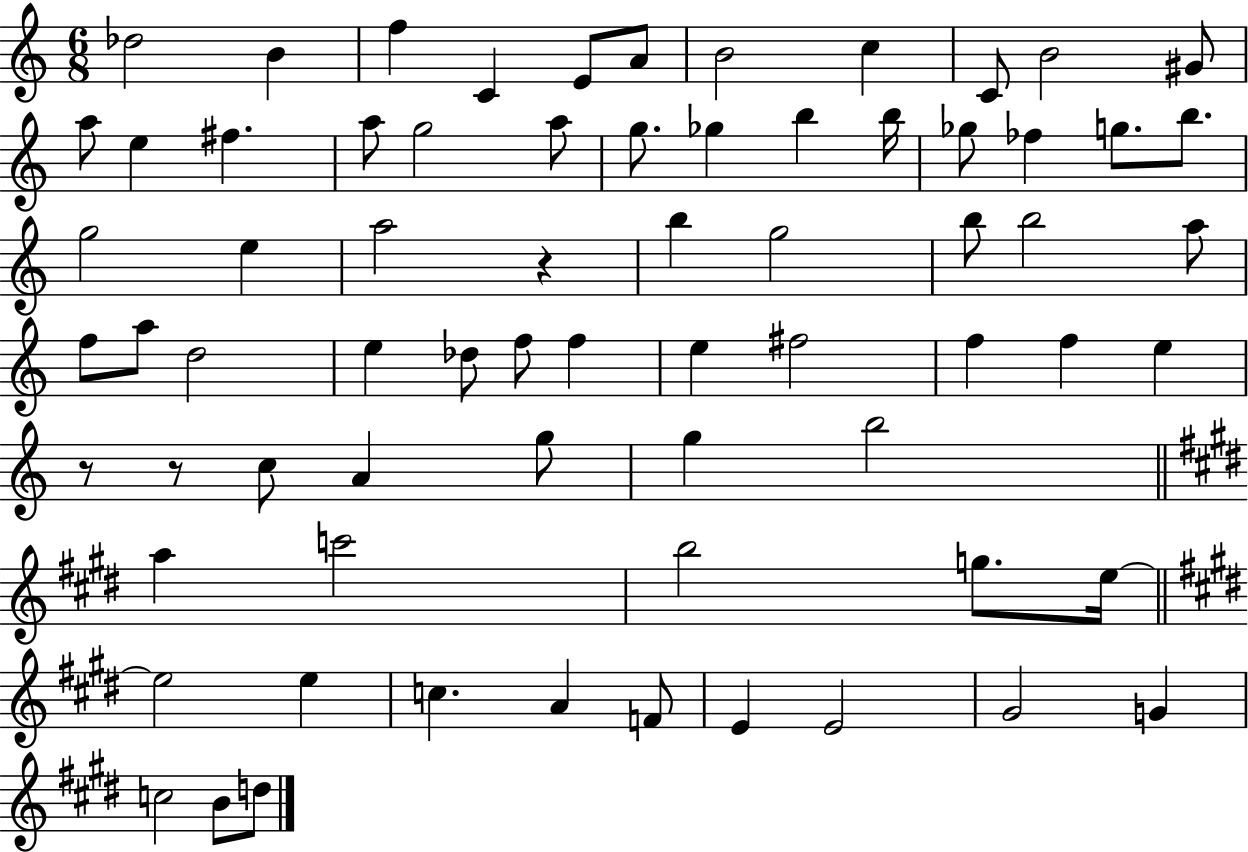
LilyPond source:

{
  \clef treble
  \numericTimeSignature
  \time 6/8
  \key c \major
  des''2 b'4 | f''4 c'4 e'8 a'8 | b'2 c''4 | c'8 b'2 gis'8 | \break a''8 e''4 fis''4. | a''8 g''2 a''8 | g''8. ges''4 b''4 b''16 | ges''8 fes''4 g''8. b''8. | \break g''2 e''4 | a''2 r4 | b''4 g''2 | b''8 b''2 a''8 | \break f''8 a''8 d''2 | e''4 des''8 f''8 f''4 | e''4 fis''2 | f''4 f''4 e''4 | \break r8 r8 c''8 a'4 g''8 | g''4 b''2 | \bar "||" \break \key e \major a''4 c'''2 | b''2 g''8. e''16~ | \bar "||" \break \key e \major e''2 e''4 | c''4. a'4 f'8 | e'4 e'2 | gis'2 g'4 | \break c''2 b'8 d''8 | \bar "|."
}